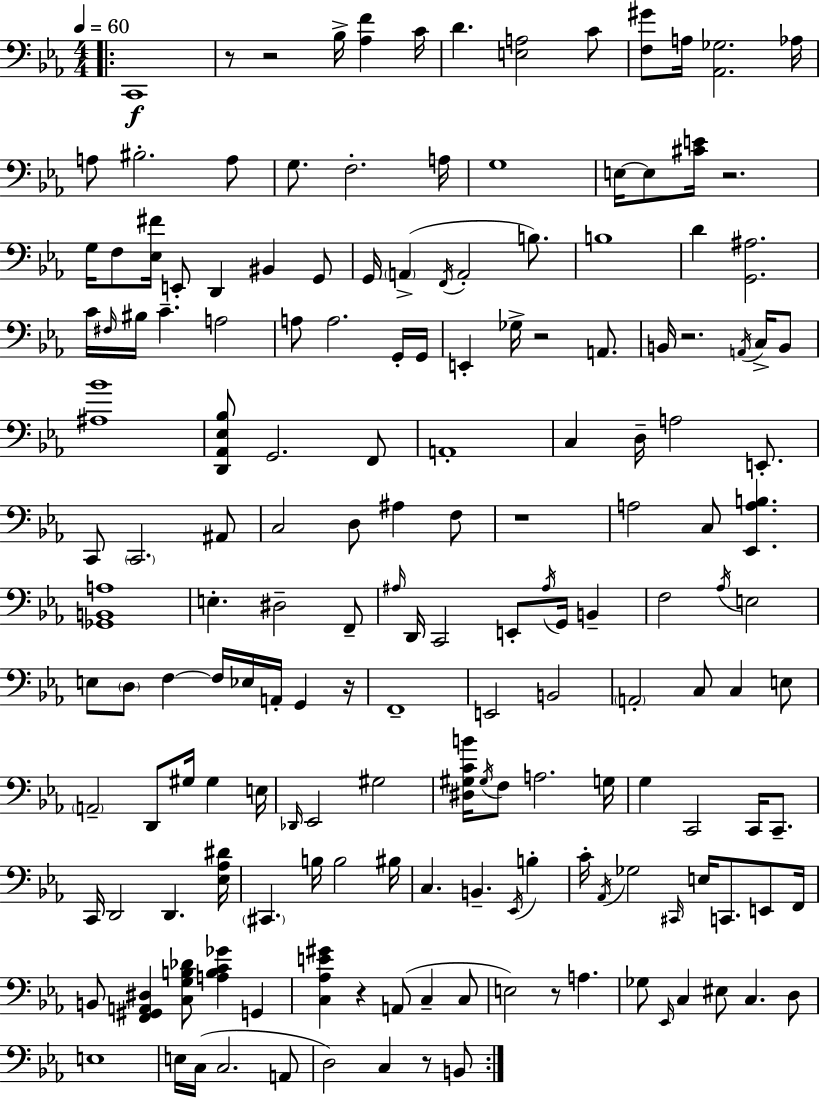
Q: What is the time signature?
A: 4/4